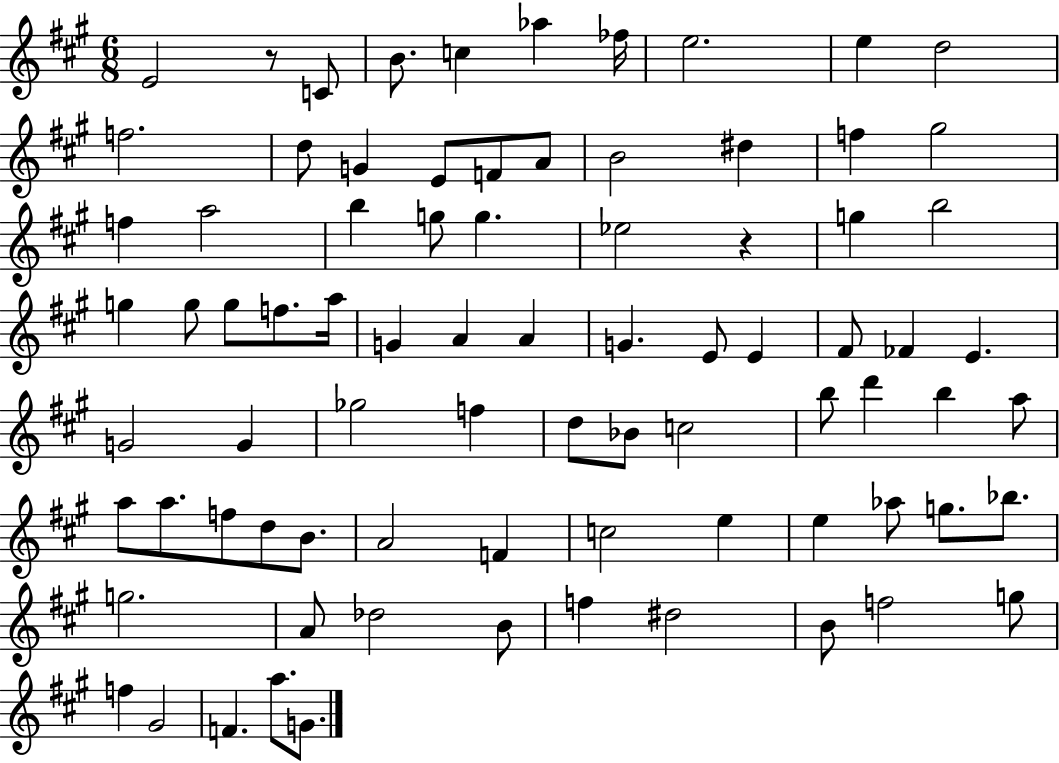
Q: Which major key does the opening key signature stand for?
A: A major